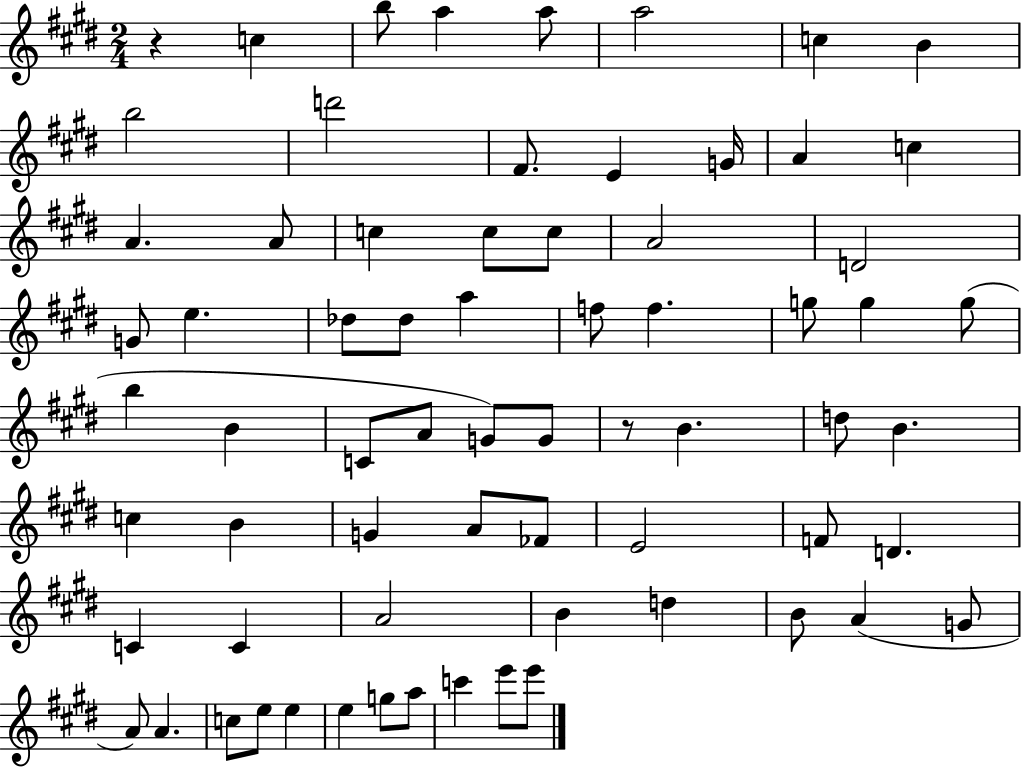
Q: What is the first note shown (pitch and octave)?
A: C5